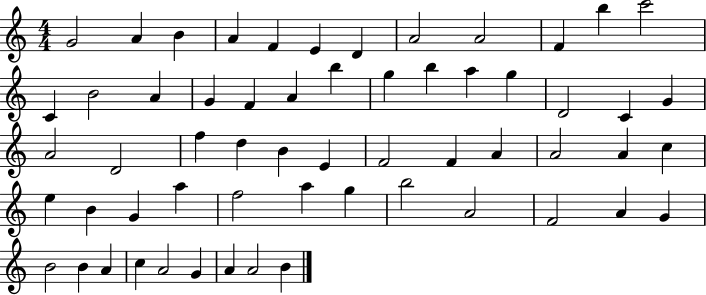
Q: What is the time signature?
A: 4/4